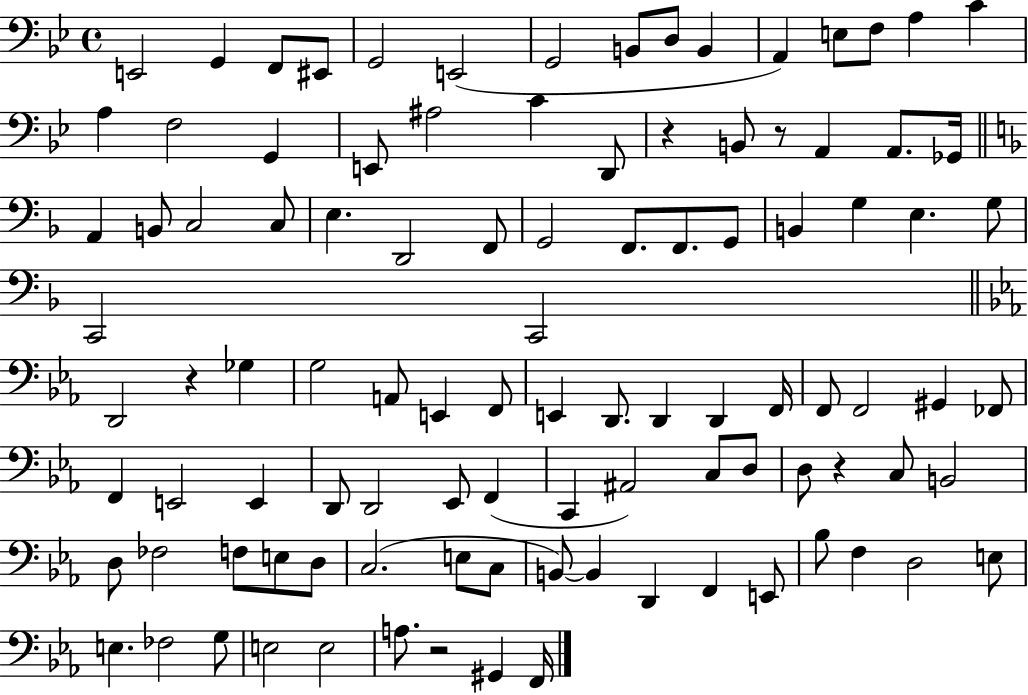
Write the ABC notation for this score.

X:1
T:
M:C
L:1/8
K:Bb clef=bass
=E,,4 G,,2 F,, ^E,, | G,,4 (=E,,4 | G,,4 =B,, D, =B,,2 | A,,2) =E, F, A,2 C2 |
A,2 F,4 G,,2 | =E,, ^A,4 C2 D,, | z2 =B,, z A,,2 A,,3/2 _G,,/2 ||
K:F clef=bass
A,,2 =B,, C,4 C, | E,3 D,,4 F,, | G,,4 F,,3/2 F,,3/2 G,, | =B,,2 G,2 E,3 G, |
C,,4 C,,4 ||
K:Cm clef=bass
D,,4 z2 _G,2 | G,4 =A,, =E,,2 F,, | =E,,2 D,,3/2 D,,2 D,,2 F,,/2 | F,, F,,4 ^G,,2 _F,, |
F,,2 =E,,4 =E,,2 | D,, D,,4 E,, (F,,2 | C,,2 ^A,,4) C, D, | D, z2 C, =B,,4 |
D, _F,4 =F, =E, D, | (C,6 =E, C, | =B,,-) =B,,2 D,,2 F,,2 =E,, | B, F,2 D,4 =E, |
=E,3 _F,4 G, | =E,4 =E,4 | =A,3/2 z4 ^G,,2 F,,/2 |]